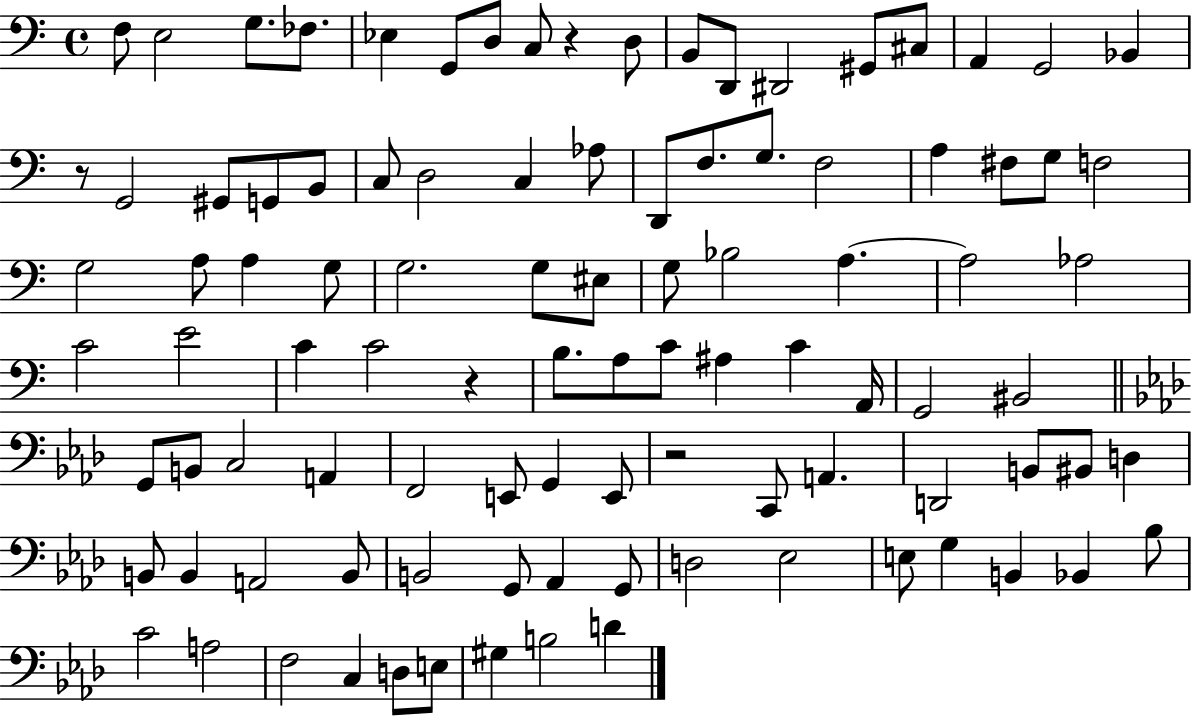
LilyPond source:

{
  \clef bass
  \time 4/4
  \defaultTimeSignature
  \key c \major
  f8 e2 g8. fes8. | ees4 g,8 d8 c8 r4 d8 | b,8 d,8 dis,2 gis,8 cis8 | a,4 g,2 bes,4 | \break r8 g,2 gis,8 g,8 b,8 | c8 d2 c4 aes8 | d,8 f8. g8. f2 | a4 fis8 g8 f2 | \break g2 a8 a4 g8 | g2. g8 eis8 | g8 bes2 a4.~ | a2 aes2 | \break c'2 e'2 | c'4 c'2 r4 | b8. a8 c'8 ais4 c'4 a,16 | g,2 bis,2 | \break \bar "||" \break \key f \minor g,8 b,8 c2 a,4 | f,2 e,8 g,4 e,8 | r2 c,8 a,4. | d,2 b,8 bis,8 d4 | \break b,8 b,4 a,2 b,8 | b,2 g,8 aes,4 g,8 | d2 ees2 | e8 g4 b,4 bes,4 bes8 | \break c'2 a2 | f2 c4 d8 e8 | gis4 b2 d'4 | \bar "|."
}